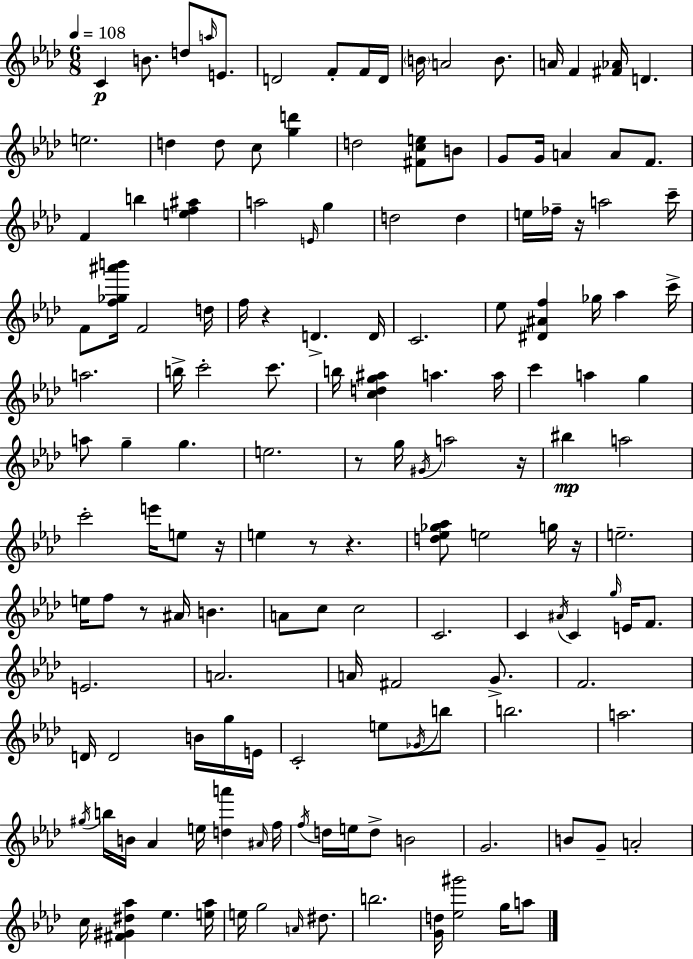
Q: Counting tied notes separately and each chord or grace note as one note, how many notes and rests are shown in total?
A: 152